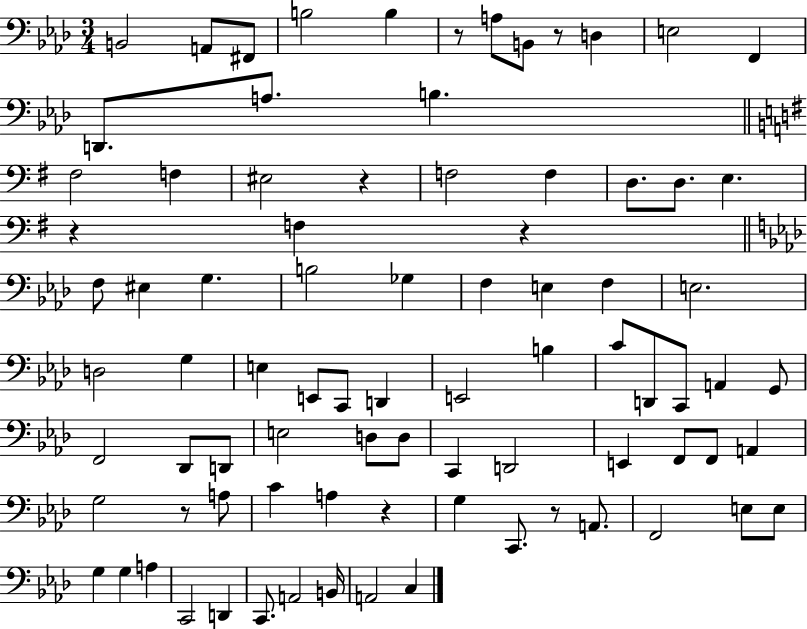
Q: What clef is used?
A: bass